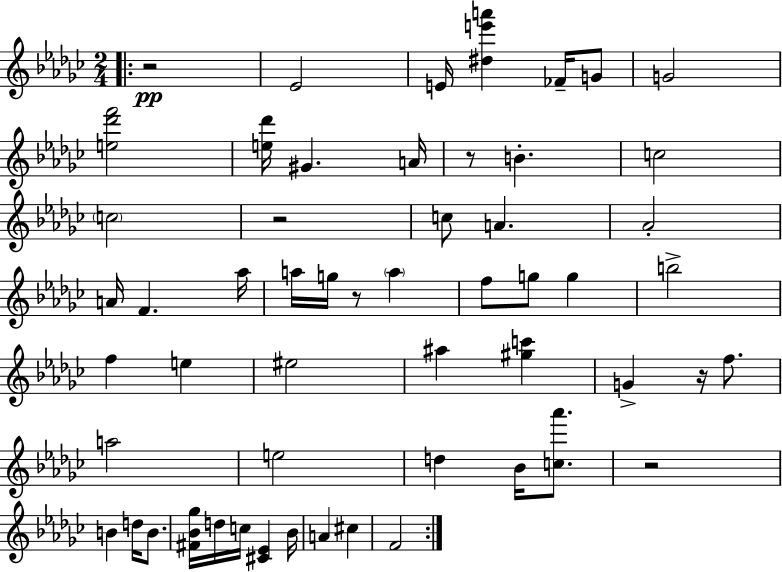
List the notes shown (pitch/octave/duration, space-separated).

R/h Eb4/h E4/s [D#5,E6,A6]/q Fb4/s G4/e G4/h [E5,Db6,F6]/h [E5,Db6]/s G#4/q. A4/s R/e B4/q. C5/h C5/h R/h C5/e A4/q. Ab4/h A4/s F4/q. Ab5/s A5/s G5/s R/e A5/q F5/e G5/e G5/q B5/h F5/q E5/q E#5/h A#5/q [G#5,C6]/q G4/q R/s F5/e. A5/h E5/h D5/q Bb4/s [C5,Ab6]/e. R/h B4/q D5/s B4/e. [F#4,Bb4,Gb5]/s D5/s C5/s [C#4,Eb4]/q Bb4/s A4/q C#5/q F4/h